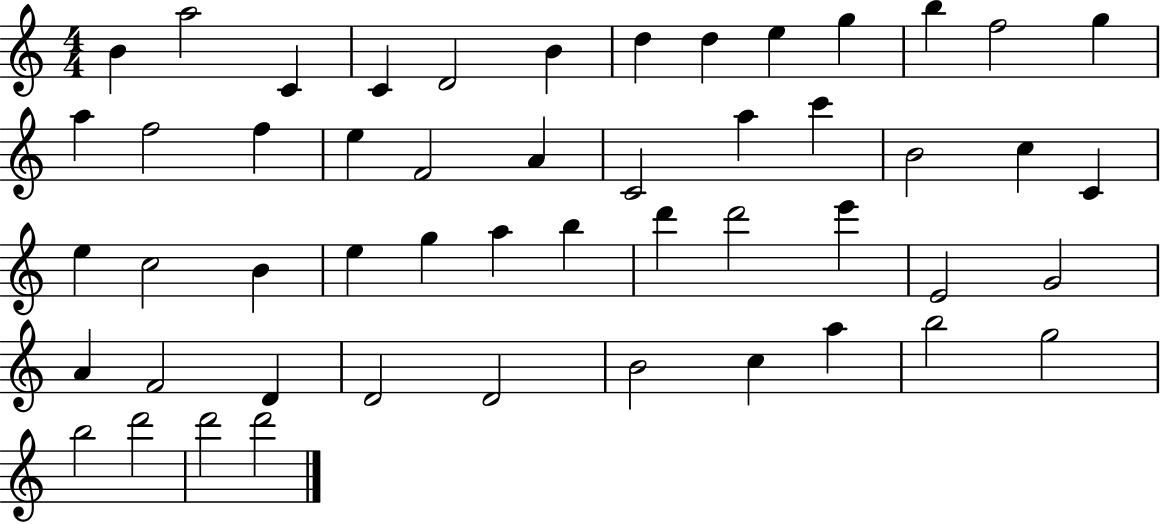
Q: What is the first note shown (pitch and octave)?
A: B4